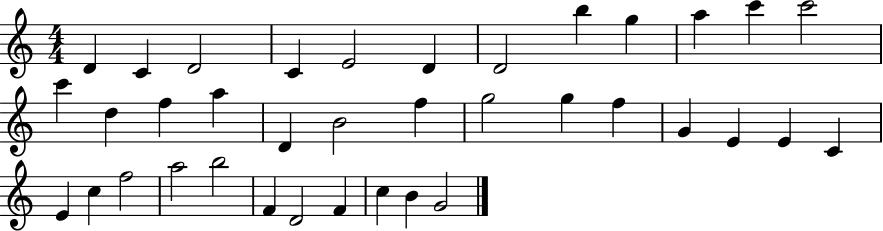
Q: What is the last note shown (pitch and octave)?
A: G4